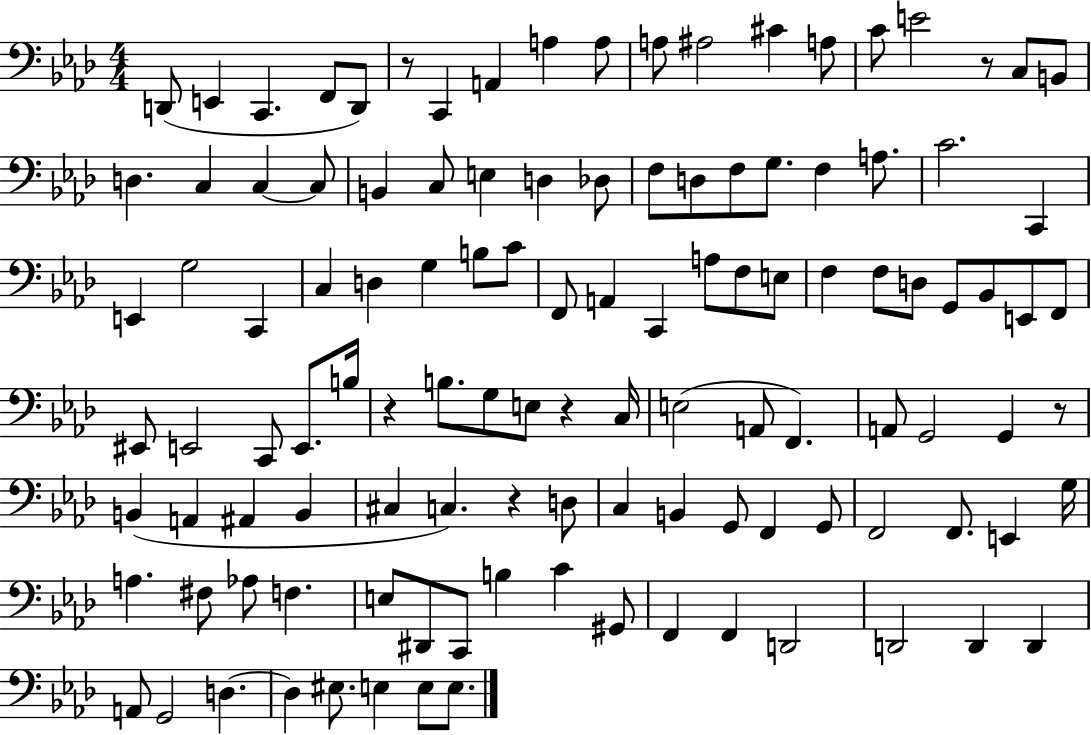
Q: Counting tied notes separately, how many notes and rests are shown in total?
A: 116